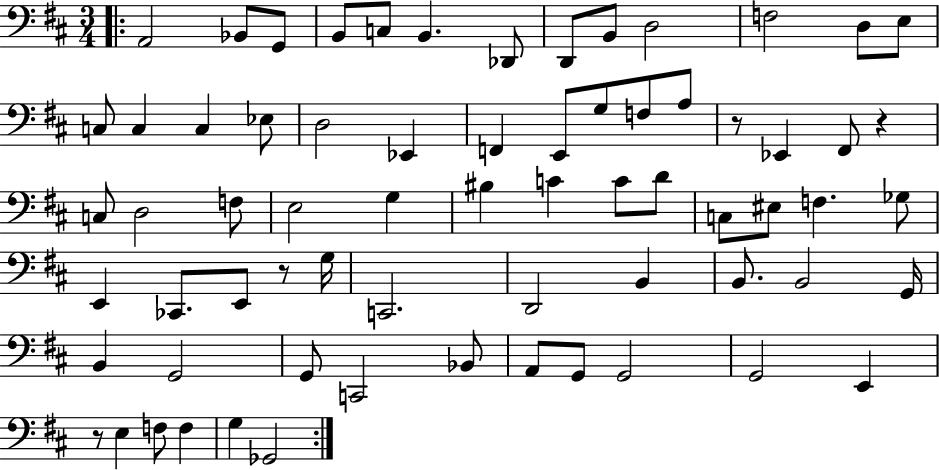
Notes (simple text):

A2/h Bb2/e G2/e B2/e C3/e B2/q. Db2/e D2/e B2/e D3/h F3/h D3/e E3/e C3/e C3/q C3/q Eb3/e D3/h Eb2/q F2/q E2/e G3/e F3/e A3/e R/e Eb2/q F#2/e R/q C3/e D3/h F3/e E3/h G3/q B#3/q C4/q C4/e D4/e C3/e E#3/e F3/q. Gb3/e E2/q Cb2/e. E2/e R/e G3/s C2/h. D2/h B2/q B2/e. B2/h G2/s B2/q G2/h G2/e C2/h Bb2/e A2/e G2/e G2/h G2/h E2/q R/e E3/q F3/e F3/q G3/q Gb2/h